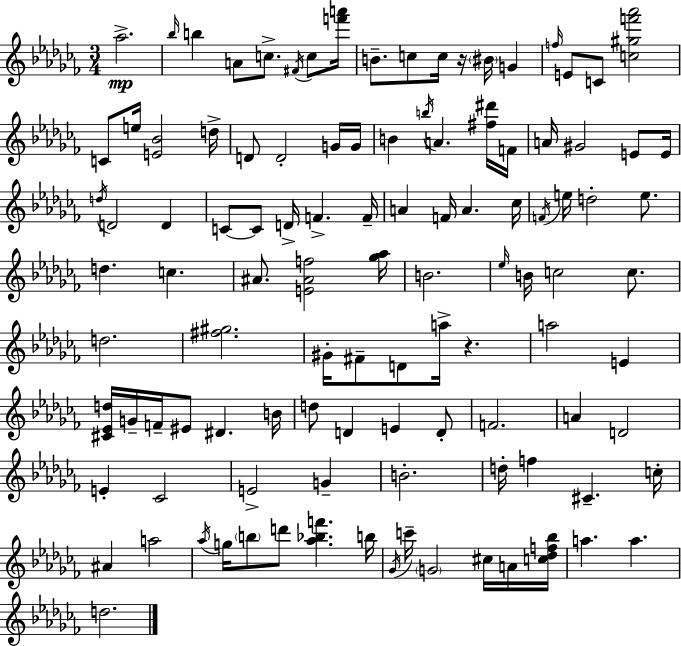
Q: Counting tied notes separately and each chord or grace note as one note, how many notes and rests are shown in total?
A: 109